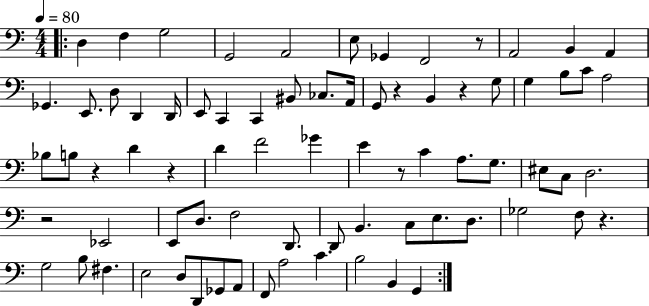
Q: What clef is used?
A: bass